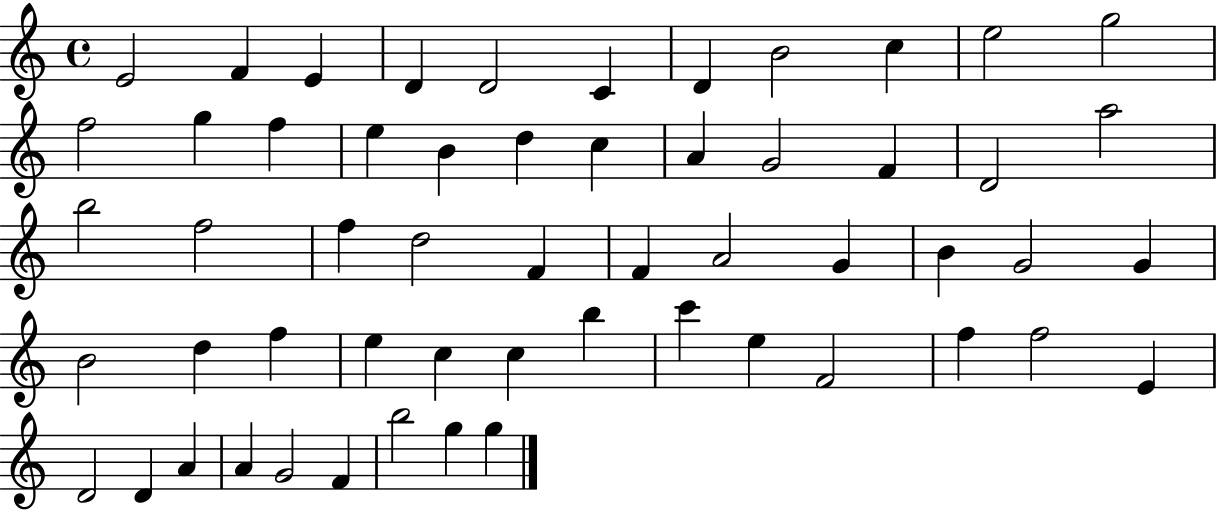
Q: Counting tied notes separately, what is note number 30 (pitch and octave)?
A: A4